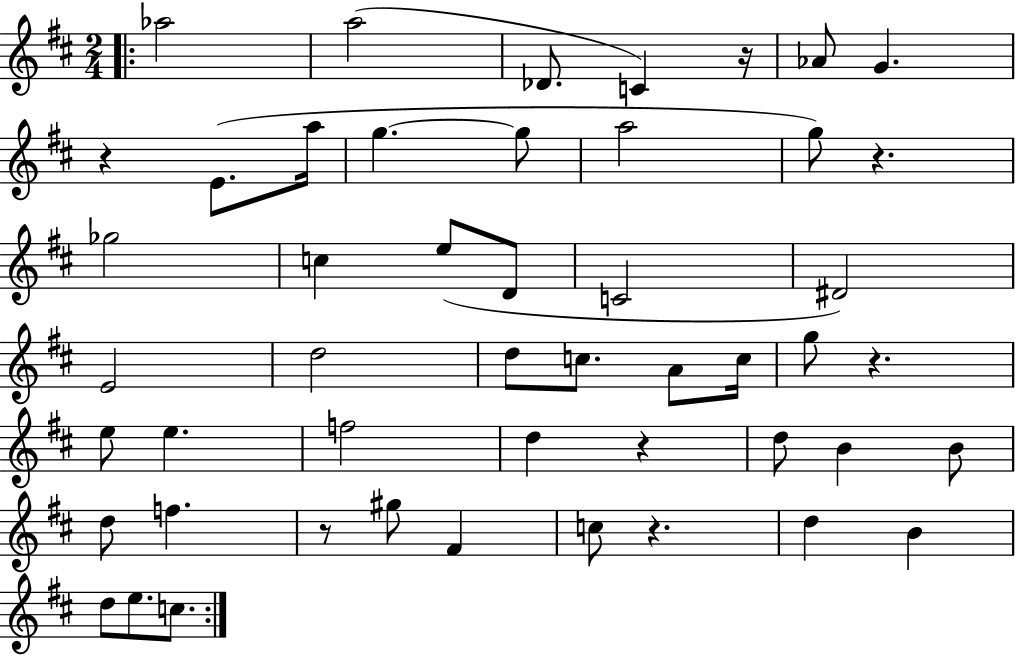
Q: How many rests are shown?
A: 7